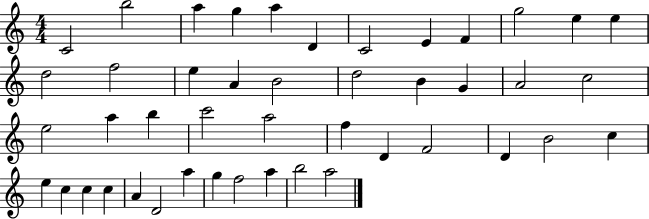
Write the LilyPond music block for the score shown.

{
  \clef treble
  \numericTimeSignature
  \time 4/4
  \key c \major
  c'2 b''2 | a''4 g''4 a''4 d'4 | c'2 e'4 f'4 | g''2 e''4 e''4 | \break d''2 f''2 | e''4 a'4 b'2 | d''2 b'4 g'4 | a'2 c''2 | \break e''2 a''4 b''4 | c'''2 a''2 | f''4 d'4 f'2 | d'4 b'2 c''4 | \break e''4 c''4 c''4 c''4 | a'4 d'2 a''4 | g''4 f''2 a''4 | b''2 a''2 | \break \bar "|."
}